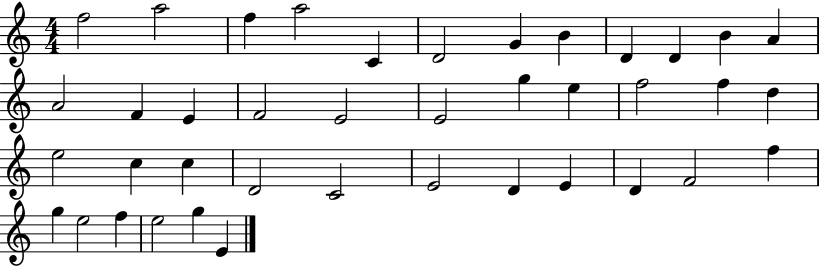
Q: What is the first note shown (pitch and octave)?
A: F5